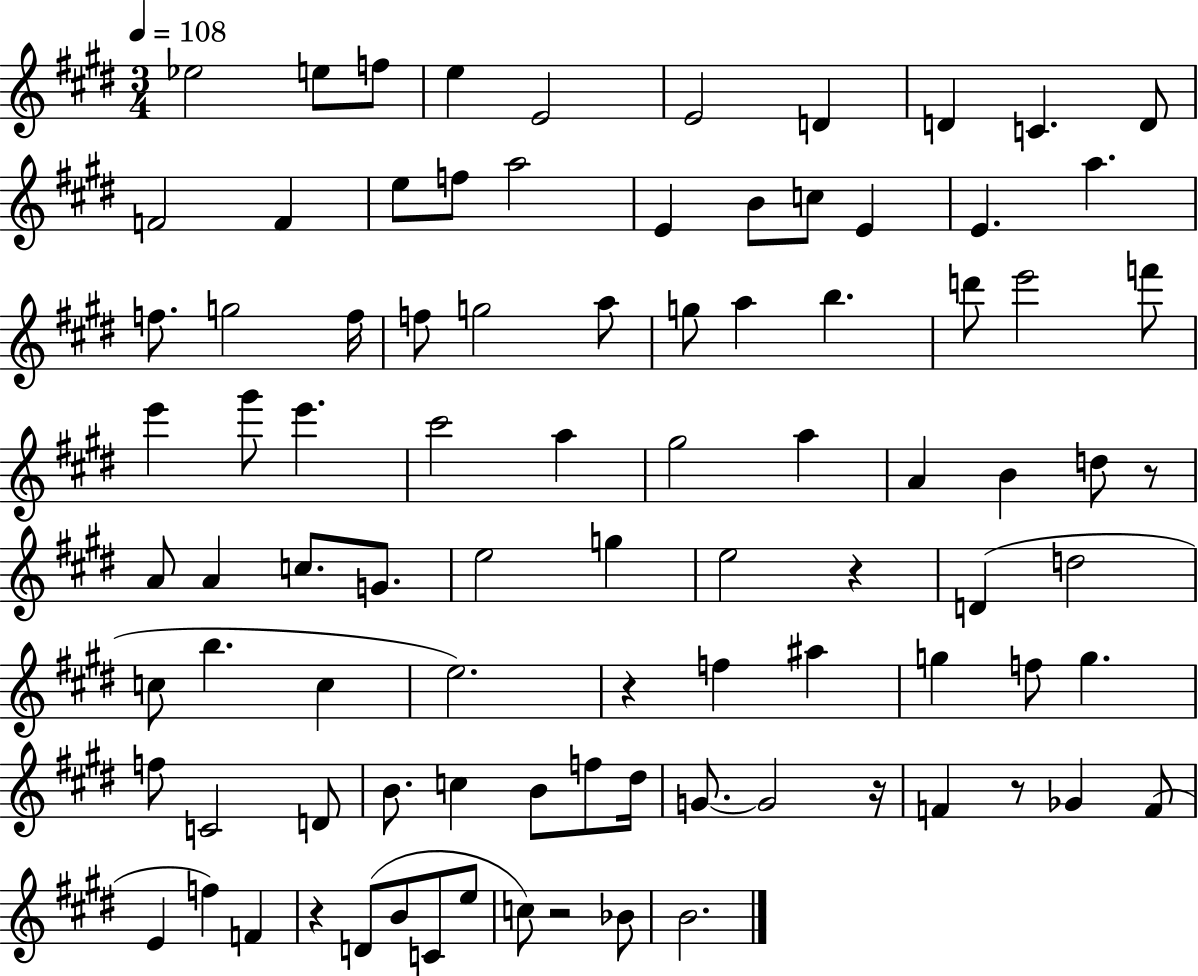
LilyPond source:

{
  \clef treble
  \numericTimeSignature
  \time 3/4
  \key e \major
  \tempo 4 = 108
  ees''2 e''8 f''8 | e''4 e'2 | e'2 d'4 | d'4 c'4. d'8 | \break f'2 f'4 | e''8 f''8 a''2 | e'4 b'8 c''8 e'4 | e'4. a''4. | \break f''8. g''2 f''16 | f''8 g''2 a''8 | g''8 a''4 b''4. | d'''8 e'''2 f'''8 | \break e'''4 gis'''8 e'''4. | cis'''2 a''4 | gis''2 a''4 | a'4 b'4 d''8 r8 | \break a'8 a'4 c''8. g'8. | e''2 g''4 | e''2 r4 | d'4( d''2 | \break c''8 b''4. c''4 | e''2.) | r4 f''4 ais''4 | g''4 f''8 g''4. | \break f''8 c'2 d'8 | b'8. c''4 b'8 f''8 dis''16 | g'8.~ g'2 r16 | f'4 r8 ges'4 f'8( | \break e'4 f''4) f'4 | r4 d'8( b'8 c'8 e''8 | c''8) r2 bes'8 | b'2. | \break \bar "|."
}